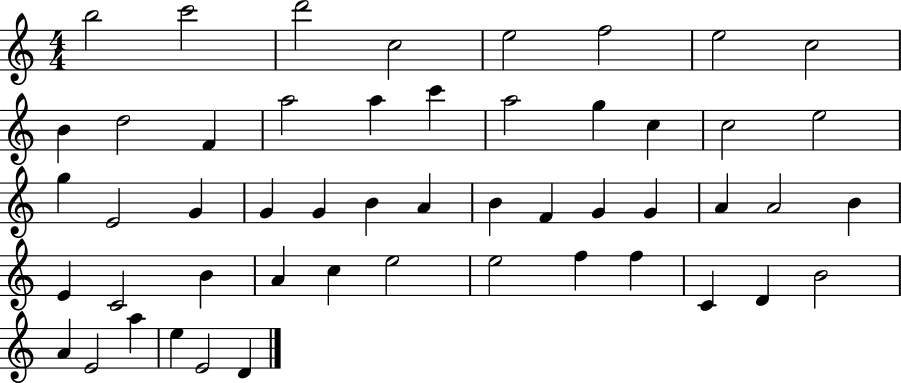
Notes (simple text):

B5/h C6/h D6/h C5/h E5/h F5/h E5/h C5/h B4/q D5/h F4/q A5/h A5/q C6/q A5/h G5/q C5/q C5/h E5/h G5/q E4/h G4/q G4/q G4/q B4/q A4/q B4/q F4/q G4/q G4/q A4/q A4/h B4/q E4/q C4/h B4/q A4/q C5/q E5/h E5/h F5/q F5/q C4/q D4/q B4/h A4/q E4/h A5/q E5/q E4/h D4/q